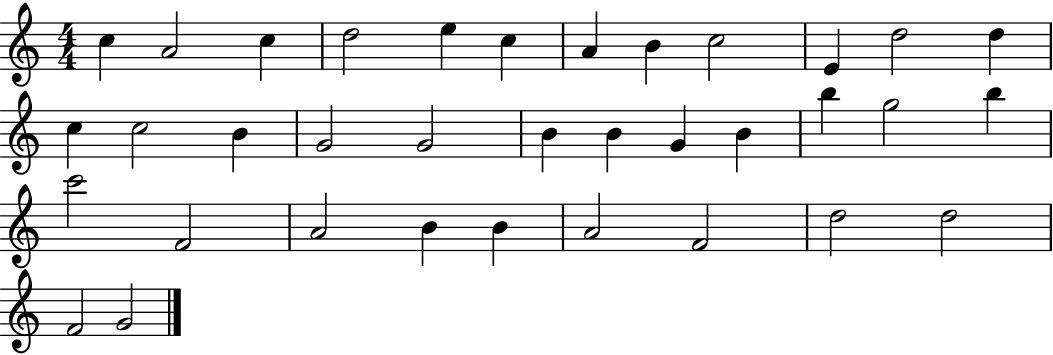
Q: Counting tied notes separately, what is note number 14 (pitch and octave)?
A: C5